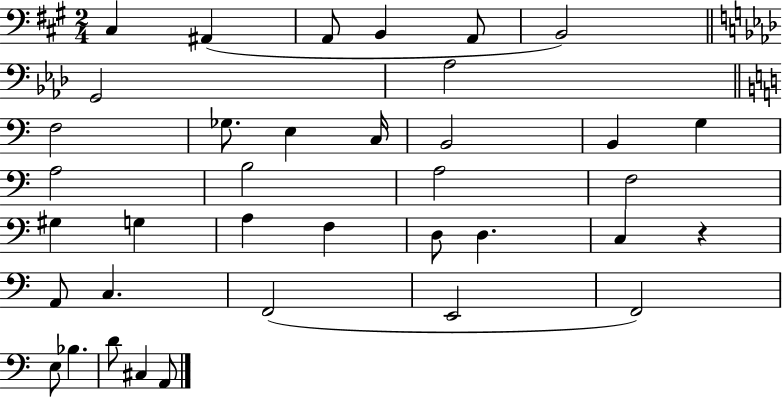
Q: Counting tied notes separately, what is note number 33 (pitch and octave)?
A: Bb3